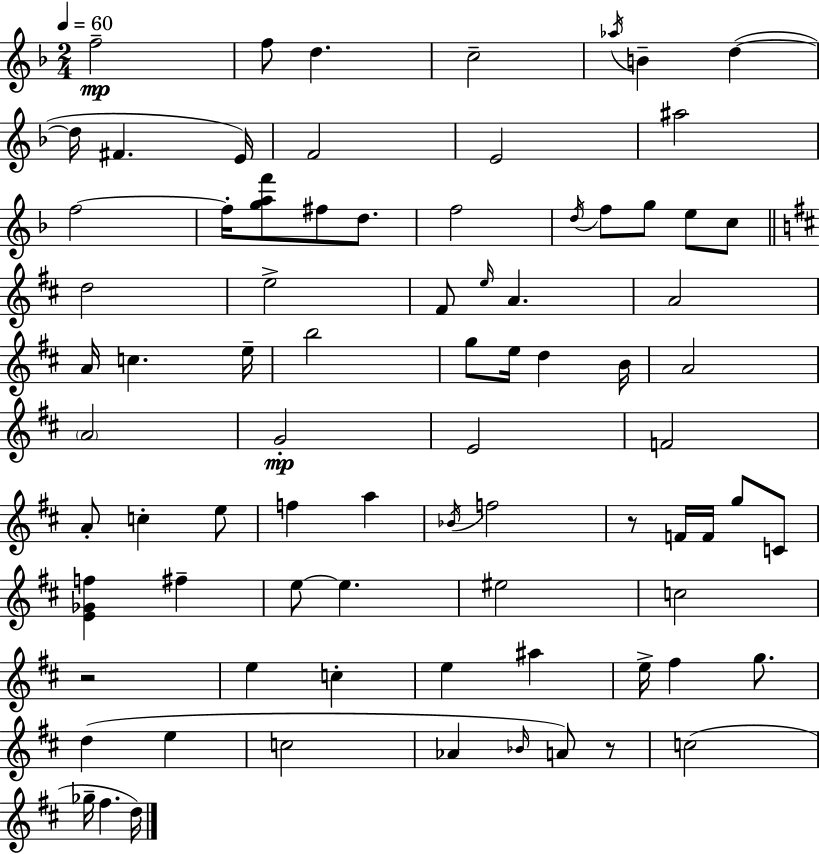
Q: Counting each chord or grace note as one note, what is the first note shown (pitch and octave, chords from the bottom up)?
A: F5